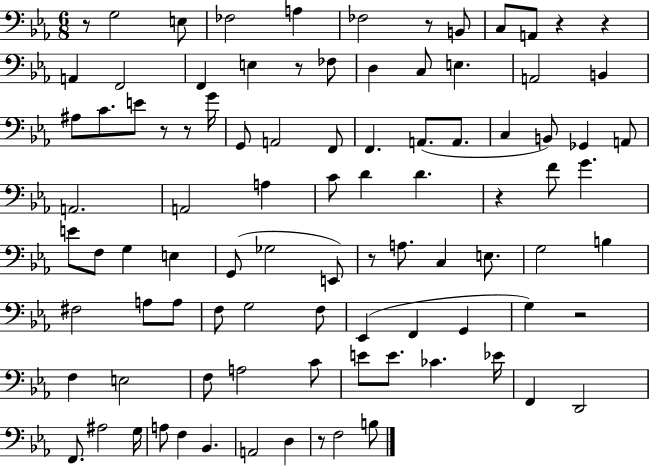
R/e G3/h E3/e Fb3/h A3/q Fb3/h R/e B2/e C3/e A2/e R/q R/q A2/q F2/h F2/q E3/q R/e Fb3/e D3/q C3/e E3/q. A2/h B2/q A#3/e C4/e. E4/e R/e R/e G4/s G2/e A2/h F2/e F2/q. A2/e. A2/e. C3/q B2/e Gb2/q A2/e A2/h. A2/h A3/q C4/e D4/q D4/q. R/q F4/e G4/q. E4/e F3/e G3/q E3/q G2/e Gb3/h E2/e R/e A3/e. C3/q E3/e. G3/h B3/q F#3/h A3/e A3/e F3/e G3/h F3/e Eb2/q F2/q G2/q G3/q R/h F3/q E3/h F3/e A3/h C4/e E4/e E4/e. Cb4/q. Eb4/s F2/q D2/h F2/e. A#3/h G3/s A3/e F3/q Bb2/q. A2/h D3/q R/e F3/h B3/e